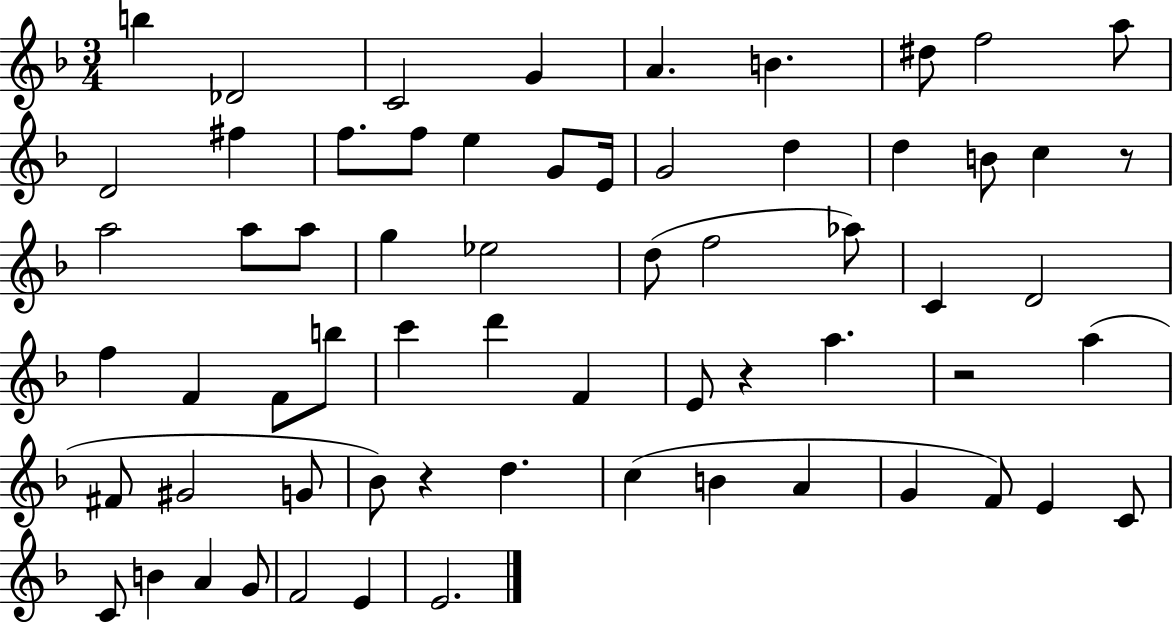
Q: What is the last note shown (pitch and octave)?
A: E4